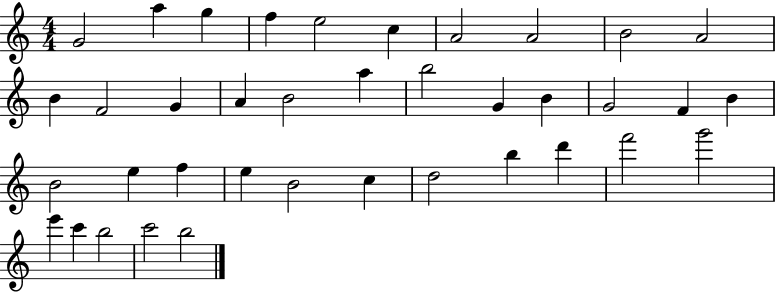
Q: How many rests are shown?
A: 0